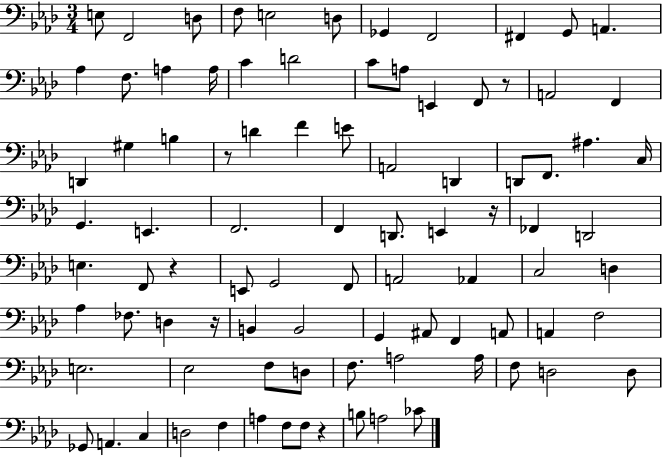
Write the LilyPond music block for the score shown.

{
  \clef bass
  \numericTimeSignature
  \time 3/4
  \key aes \major
  e8 f,2 d8 | f8 e2 d8 | ges,4 f,2 | fis,4 g,8 a,4. | \break aes4 f8. a4 a16 | c'4 d'2 | c'8 a8 e,4 f,8 r8 | a,2 f,4 | \break d,4 gis4 b4 | r8 d'4 f'4 e'8 | a,2 d,4 | d,8 f,8. ais4. c16 | \break g,4. e,4. | f,2. | f,4 d,8. e,4 r16 | fes,4 d,2 | \break e4. f,8 r4 | e,8 g,2 f,8 | a,2 aes,4 | c2 d4 | \break aes4 fes8. d4 r16 | b,4 b,2 | g,4 ais,8 f,4 a,8 | a,4 f2 | \break e2. | ees2 f8 d8 | f8. a2 a16 | f8 d2 d8 | \break ges,8 a,4. c4 | d2 f4 | a4 f8 f8 r4 | b8 a2 ces'8 | \break \bar "|."
}